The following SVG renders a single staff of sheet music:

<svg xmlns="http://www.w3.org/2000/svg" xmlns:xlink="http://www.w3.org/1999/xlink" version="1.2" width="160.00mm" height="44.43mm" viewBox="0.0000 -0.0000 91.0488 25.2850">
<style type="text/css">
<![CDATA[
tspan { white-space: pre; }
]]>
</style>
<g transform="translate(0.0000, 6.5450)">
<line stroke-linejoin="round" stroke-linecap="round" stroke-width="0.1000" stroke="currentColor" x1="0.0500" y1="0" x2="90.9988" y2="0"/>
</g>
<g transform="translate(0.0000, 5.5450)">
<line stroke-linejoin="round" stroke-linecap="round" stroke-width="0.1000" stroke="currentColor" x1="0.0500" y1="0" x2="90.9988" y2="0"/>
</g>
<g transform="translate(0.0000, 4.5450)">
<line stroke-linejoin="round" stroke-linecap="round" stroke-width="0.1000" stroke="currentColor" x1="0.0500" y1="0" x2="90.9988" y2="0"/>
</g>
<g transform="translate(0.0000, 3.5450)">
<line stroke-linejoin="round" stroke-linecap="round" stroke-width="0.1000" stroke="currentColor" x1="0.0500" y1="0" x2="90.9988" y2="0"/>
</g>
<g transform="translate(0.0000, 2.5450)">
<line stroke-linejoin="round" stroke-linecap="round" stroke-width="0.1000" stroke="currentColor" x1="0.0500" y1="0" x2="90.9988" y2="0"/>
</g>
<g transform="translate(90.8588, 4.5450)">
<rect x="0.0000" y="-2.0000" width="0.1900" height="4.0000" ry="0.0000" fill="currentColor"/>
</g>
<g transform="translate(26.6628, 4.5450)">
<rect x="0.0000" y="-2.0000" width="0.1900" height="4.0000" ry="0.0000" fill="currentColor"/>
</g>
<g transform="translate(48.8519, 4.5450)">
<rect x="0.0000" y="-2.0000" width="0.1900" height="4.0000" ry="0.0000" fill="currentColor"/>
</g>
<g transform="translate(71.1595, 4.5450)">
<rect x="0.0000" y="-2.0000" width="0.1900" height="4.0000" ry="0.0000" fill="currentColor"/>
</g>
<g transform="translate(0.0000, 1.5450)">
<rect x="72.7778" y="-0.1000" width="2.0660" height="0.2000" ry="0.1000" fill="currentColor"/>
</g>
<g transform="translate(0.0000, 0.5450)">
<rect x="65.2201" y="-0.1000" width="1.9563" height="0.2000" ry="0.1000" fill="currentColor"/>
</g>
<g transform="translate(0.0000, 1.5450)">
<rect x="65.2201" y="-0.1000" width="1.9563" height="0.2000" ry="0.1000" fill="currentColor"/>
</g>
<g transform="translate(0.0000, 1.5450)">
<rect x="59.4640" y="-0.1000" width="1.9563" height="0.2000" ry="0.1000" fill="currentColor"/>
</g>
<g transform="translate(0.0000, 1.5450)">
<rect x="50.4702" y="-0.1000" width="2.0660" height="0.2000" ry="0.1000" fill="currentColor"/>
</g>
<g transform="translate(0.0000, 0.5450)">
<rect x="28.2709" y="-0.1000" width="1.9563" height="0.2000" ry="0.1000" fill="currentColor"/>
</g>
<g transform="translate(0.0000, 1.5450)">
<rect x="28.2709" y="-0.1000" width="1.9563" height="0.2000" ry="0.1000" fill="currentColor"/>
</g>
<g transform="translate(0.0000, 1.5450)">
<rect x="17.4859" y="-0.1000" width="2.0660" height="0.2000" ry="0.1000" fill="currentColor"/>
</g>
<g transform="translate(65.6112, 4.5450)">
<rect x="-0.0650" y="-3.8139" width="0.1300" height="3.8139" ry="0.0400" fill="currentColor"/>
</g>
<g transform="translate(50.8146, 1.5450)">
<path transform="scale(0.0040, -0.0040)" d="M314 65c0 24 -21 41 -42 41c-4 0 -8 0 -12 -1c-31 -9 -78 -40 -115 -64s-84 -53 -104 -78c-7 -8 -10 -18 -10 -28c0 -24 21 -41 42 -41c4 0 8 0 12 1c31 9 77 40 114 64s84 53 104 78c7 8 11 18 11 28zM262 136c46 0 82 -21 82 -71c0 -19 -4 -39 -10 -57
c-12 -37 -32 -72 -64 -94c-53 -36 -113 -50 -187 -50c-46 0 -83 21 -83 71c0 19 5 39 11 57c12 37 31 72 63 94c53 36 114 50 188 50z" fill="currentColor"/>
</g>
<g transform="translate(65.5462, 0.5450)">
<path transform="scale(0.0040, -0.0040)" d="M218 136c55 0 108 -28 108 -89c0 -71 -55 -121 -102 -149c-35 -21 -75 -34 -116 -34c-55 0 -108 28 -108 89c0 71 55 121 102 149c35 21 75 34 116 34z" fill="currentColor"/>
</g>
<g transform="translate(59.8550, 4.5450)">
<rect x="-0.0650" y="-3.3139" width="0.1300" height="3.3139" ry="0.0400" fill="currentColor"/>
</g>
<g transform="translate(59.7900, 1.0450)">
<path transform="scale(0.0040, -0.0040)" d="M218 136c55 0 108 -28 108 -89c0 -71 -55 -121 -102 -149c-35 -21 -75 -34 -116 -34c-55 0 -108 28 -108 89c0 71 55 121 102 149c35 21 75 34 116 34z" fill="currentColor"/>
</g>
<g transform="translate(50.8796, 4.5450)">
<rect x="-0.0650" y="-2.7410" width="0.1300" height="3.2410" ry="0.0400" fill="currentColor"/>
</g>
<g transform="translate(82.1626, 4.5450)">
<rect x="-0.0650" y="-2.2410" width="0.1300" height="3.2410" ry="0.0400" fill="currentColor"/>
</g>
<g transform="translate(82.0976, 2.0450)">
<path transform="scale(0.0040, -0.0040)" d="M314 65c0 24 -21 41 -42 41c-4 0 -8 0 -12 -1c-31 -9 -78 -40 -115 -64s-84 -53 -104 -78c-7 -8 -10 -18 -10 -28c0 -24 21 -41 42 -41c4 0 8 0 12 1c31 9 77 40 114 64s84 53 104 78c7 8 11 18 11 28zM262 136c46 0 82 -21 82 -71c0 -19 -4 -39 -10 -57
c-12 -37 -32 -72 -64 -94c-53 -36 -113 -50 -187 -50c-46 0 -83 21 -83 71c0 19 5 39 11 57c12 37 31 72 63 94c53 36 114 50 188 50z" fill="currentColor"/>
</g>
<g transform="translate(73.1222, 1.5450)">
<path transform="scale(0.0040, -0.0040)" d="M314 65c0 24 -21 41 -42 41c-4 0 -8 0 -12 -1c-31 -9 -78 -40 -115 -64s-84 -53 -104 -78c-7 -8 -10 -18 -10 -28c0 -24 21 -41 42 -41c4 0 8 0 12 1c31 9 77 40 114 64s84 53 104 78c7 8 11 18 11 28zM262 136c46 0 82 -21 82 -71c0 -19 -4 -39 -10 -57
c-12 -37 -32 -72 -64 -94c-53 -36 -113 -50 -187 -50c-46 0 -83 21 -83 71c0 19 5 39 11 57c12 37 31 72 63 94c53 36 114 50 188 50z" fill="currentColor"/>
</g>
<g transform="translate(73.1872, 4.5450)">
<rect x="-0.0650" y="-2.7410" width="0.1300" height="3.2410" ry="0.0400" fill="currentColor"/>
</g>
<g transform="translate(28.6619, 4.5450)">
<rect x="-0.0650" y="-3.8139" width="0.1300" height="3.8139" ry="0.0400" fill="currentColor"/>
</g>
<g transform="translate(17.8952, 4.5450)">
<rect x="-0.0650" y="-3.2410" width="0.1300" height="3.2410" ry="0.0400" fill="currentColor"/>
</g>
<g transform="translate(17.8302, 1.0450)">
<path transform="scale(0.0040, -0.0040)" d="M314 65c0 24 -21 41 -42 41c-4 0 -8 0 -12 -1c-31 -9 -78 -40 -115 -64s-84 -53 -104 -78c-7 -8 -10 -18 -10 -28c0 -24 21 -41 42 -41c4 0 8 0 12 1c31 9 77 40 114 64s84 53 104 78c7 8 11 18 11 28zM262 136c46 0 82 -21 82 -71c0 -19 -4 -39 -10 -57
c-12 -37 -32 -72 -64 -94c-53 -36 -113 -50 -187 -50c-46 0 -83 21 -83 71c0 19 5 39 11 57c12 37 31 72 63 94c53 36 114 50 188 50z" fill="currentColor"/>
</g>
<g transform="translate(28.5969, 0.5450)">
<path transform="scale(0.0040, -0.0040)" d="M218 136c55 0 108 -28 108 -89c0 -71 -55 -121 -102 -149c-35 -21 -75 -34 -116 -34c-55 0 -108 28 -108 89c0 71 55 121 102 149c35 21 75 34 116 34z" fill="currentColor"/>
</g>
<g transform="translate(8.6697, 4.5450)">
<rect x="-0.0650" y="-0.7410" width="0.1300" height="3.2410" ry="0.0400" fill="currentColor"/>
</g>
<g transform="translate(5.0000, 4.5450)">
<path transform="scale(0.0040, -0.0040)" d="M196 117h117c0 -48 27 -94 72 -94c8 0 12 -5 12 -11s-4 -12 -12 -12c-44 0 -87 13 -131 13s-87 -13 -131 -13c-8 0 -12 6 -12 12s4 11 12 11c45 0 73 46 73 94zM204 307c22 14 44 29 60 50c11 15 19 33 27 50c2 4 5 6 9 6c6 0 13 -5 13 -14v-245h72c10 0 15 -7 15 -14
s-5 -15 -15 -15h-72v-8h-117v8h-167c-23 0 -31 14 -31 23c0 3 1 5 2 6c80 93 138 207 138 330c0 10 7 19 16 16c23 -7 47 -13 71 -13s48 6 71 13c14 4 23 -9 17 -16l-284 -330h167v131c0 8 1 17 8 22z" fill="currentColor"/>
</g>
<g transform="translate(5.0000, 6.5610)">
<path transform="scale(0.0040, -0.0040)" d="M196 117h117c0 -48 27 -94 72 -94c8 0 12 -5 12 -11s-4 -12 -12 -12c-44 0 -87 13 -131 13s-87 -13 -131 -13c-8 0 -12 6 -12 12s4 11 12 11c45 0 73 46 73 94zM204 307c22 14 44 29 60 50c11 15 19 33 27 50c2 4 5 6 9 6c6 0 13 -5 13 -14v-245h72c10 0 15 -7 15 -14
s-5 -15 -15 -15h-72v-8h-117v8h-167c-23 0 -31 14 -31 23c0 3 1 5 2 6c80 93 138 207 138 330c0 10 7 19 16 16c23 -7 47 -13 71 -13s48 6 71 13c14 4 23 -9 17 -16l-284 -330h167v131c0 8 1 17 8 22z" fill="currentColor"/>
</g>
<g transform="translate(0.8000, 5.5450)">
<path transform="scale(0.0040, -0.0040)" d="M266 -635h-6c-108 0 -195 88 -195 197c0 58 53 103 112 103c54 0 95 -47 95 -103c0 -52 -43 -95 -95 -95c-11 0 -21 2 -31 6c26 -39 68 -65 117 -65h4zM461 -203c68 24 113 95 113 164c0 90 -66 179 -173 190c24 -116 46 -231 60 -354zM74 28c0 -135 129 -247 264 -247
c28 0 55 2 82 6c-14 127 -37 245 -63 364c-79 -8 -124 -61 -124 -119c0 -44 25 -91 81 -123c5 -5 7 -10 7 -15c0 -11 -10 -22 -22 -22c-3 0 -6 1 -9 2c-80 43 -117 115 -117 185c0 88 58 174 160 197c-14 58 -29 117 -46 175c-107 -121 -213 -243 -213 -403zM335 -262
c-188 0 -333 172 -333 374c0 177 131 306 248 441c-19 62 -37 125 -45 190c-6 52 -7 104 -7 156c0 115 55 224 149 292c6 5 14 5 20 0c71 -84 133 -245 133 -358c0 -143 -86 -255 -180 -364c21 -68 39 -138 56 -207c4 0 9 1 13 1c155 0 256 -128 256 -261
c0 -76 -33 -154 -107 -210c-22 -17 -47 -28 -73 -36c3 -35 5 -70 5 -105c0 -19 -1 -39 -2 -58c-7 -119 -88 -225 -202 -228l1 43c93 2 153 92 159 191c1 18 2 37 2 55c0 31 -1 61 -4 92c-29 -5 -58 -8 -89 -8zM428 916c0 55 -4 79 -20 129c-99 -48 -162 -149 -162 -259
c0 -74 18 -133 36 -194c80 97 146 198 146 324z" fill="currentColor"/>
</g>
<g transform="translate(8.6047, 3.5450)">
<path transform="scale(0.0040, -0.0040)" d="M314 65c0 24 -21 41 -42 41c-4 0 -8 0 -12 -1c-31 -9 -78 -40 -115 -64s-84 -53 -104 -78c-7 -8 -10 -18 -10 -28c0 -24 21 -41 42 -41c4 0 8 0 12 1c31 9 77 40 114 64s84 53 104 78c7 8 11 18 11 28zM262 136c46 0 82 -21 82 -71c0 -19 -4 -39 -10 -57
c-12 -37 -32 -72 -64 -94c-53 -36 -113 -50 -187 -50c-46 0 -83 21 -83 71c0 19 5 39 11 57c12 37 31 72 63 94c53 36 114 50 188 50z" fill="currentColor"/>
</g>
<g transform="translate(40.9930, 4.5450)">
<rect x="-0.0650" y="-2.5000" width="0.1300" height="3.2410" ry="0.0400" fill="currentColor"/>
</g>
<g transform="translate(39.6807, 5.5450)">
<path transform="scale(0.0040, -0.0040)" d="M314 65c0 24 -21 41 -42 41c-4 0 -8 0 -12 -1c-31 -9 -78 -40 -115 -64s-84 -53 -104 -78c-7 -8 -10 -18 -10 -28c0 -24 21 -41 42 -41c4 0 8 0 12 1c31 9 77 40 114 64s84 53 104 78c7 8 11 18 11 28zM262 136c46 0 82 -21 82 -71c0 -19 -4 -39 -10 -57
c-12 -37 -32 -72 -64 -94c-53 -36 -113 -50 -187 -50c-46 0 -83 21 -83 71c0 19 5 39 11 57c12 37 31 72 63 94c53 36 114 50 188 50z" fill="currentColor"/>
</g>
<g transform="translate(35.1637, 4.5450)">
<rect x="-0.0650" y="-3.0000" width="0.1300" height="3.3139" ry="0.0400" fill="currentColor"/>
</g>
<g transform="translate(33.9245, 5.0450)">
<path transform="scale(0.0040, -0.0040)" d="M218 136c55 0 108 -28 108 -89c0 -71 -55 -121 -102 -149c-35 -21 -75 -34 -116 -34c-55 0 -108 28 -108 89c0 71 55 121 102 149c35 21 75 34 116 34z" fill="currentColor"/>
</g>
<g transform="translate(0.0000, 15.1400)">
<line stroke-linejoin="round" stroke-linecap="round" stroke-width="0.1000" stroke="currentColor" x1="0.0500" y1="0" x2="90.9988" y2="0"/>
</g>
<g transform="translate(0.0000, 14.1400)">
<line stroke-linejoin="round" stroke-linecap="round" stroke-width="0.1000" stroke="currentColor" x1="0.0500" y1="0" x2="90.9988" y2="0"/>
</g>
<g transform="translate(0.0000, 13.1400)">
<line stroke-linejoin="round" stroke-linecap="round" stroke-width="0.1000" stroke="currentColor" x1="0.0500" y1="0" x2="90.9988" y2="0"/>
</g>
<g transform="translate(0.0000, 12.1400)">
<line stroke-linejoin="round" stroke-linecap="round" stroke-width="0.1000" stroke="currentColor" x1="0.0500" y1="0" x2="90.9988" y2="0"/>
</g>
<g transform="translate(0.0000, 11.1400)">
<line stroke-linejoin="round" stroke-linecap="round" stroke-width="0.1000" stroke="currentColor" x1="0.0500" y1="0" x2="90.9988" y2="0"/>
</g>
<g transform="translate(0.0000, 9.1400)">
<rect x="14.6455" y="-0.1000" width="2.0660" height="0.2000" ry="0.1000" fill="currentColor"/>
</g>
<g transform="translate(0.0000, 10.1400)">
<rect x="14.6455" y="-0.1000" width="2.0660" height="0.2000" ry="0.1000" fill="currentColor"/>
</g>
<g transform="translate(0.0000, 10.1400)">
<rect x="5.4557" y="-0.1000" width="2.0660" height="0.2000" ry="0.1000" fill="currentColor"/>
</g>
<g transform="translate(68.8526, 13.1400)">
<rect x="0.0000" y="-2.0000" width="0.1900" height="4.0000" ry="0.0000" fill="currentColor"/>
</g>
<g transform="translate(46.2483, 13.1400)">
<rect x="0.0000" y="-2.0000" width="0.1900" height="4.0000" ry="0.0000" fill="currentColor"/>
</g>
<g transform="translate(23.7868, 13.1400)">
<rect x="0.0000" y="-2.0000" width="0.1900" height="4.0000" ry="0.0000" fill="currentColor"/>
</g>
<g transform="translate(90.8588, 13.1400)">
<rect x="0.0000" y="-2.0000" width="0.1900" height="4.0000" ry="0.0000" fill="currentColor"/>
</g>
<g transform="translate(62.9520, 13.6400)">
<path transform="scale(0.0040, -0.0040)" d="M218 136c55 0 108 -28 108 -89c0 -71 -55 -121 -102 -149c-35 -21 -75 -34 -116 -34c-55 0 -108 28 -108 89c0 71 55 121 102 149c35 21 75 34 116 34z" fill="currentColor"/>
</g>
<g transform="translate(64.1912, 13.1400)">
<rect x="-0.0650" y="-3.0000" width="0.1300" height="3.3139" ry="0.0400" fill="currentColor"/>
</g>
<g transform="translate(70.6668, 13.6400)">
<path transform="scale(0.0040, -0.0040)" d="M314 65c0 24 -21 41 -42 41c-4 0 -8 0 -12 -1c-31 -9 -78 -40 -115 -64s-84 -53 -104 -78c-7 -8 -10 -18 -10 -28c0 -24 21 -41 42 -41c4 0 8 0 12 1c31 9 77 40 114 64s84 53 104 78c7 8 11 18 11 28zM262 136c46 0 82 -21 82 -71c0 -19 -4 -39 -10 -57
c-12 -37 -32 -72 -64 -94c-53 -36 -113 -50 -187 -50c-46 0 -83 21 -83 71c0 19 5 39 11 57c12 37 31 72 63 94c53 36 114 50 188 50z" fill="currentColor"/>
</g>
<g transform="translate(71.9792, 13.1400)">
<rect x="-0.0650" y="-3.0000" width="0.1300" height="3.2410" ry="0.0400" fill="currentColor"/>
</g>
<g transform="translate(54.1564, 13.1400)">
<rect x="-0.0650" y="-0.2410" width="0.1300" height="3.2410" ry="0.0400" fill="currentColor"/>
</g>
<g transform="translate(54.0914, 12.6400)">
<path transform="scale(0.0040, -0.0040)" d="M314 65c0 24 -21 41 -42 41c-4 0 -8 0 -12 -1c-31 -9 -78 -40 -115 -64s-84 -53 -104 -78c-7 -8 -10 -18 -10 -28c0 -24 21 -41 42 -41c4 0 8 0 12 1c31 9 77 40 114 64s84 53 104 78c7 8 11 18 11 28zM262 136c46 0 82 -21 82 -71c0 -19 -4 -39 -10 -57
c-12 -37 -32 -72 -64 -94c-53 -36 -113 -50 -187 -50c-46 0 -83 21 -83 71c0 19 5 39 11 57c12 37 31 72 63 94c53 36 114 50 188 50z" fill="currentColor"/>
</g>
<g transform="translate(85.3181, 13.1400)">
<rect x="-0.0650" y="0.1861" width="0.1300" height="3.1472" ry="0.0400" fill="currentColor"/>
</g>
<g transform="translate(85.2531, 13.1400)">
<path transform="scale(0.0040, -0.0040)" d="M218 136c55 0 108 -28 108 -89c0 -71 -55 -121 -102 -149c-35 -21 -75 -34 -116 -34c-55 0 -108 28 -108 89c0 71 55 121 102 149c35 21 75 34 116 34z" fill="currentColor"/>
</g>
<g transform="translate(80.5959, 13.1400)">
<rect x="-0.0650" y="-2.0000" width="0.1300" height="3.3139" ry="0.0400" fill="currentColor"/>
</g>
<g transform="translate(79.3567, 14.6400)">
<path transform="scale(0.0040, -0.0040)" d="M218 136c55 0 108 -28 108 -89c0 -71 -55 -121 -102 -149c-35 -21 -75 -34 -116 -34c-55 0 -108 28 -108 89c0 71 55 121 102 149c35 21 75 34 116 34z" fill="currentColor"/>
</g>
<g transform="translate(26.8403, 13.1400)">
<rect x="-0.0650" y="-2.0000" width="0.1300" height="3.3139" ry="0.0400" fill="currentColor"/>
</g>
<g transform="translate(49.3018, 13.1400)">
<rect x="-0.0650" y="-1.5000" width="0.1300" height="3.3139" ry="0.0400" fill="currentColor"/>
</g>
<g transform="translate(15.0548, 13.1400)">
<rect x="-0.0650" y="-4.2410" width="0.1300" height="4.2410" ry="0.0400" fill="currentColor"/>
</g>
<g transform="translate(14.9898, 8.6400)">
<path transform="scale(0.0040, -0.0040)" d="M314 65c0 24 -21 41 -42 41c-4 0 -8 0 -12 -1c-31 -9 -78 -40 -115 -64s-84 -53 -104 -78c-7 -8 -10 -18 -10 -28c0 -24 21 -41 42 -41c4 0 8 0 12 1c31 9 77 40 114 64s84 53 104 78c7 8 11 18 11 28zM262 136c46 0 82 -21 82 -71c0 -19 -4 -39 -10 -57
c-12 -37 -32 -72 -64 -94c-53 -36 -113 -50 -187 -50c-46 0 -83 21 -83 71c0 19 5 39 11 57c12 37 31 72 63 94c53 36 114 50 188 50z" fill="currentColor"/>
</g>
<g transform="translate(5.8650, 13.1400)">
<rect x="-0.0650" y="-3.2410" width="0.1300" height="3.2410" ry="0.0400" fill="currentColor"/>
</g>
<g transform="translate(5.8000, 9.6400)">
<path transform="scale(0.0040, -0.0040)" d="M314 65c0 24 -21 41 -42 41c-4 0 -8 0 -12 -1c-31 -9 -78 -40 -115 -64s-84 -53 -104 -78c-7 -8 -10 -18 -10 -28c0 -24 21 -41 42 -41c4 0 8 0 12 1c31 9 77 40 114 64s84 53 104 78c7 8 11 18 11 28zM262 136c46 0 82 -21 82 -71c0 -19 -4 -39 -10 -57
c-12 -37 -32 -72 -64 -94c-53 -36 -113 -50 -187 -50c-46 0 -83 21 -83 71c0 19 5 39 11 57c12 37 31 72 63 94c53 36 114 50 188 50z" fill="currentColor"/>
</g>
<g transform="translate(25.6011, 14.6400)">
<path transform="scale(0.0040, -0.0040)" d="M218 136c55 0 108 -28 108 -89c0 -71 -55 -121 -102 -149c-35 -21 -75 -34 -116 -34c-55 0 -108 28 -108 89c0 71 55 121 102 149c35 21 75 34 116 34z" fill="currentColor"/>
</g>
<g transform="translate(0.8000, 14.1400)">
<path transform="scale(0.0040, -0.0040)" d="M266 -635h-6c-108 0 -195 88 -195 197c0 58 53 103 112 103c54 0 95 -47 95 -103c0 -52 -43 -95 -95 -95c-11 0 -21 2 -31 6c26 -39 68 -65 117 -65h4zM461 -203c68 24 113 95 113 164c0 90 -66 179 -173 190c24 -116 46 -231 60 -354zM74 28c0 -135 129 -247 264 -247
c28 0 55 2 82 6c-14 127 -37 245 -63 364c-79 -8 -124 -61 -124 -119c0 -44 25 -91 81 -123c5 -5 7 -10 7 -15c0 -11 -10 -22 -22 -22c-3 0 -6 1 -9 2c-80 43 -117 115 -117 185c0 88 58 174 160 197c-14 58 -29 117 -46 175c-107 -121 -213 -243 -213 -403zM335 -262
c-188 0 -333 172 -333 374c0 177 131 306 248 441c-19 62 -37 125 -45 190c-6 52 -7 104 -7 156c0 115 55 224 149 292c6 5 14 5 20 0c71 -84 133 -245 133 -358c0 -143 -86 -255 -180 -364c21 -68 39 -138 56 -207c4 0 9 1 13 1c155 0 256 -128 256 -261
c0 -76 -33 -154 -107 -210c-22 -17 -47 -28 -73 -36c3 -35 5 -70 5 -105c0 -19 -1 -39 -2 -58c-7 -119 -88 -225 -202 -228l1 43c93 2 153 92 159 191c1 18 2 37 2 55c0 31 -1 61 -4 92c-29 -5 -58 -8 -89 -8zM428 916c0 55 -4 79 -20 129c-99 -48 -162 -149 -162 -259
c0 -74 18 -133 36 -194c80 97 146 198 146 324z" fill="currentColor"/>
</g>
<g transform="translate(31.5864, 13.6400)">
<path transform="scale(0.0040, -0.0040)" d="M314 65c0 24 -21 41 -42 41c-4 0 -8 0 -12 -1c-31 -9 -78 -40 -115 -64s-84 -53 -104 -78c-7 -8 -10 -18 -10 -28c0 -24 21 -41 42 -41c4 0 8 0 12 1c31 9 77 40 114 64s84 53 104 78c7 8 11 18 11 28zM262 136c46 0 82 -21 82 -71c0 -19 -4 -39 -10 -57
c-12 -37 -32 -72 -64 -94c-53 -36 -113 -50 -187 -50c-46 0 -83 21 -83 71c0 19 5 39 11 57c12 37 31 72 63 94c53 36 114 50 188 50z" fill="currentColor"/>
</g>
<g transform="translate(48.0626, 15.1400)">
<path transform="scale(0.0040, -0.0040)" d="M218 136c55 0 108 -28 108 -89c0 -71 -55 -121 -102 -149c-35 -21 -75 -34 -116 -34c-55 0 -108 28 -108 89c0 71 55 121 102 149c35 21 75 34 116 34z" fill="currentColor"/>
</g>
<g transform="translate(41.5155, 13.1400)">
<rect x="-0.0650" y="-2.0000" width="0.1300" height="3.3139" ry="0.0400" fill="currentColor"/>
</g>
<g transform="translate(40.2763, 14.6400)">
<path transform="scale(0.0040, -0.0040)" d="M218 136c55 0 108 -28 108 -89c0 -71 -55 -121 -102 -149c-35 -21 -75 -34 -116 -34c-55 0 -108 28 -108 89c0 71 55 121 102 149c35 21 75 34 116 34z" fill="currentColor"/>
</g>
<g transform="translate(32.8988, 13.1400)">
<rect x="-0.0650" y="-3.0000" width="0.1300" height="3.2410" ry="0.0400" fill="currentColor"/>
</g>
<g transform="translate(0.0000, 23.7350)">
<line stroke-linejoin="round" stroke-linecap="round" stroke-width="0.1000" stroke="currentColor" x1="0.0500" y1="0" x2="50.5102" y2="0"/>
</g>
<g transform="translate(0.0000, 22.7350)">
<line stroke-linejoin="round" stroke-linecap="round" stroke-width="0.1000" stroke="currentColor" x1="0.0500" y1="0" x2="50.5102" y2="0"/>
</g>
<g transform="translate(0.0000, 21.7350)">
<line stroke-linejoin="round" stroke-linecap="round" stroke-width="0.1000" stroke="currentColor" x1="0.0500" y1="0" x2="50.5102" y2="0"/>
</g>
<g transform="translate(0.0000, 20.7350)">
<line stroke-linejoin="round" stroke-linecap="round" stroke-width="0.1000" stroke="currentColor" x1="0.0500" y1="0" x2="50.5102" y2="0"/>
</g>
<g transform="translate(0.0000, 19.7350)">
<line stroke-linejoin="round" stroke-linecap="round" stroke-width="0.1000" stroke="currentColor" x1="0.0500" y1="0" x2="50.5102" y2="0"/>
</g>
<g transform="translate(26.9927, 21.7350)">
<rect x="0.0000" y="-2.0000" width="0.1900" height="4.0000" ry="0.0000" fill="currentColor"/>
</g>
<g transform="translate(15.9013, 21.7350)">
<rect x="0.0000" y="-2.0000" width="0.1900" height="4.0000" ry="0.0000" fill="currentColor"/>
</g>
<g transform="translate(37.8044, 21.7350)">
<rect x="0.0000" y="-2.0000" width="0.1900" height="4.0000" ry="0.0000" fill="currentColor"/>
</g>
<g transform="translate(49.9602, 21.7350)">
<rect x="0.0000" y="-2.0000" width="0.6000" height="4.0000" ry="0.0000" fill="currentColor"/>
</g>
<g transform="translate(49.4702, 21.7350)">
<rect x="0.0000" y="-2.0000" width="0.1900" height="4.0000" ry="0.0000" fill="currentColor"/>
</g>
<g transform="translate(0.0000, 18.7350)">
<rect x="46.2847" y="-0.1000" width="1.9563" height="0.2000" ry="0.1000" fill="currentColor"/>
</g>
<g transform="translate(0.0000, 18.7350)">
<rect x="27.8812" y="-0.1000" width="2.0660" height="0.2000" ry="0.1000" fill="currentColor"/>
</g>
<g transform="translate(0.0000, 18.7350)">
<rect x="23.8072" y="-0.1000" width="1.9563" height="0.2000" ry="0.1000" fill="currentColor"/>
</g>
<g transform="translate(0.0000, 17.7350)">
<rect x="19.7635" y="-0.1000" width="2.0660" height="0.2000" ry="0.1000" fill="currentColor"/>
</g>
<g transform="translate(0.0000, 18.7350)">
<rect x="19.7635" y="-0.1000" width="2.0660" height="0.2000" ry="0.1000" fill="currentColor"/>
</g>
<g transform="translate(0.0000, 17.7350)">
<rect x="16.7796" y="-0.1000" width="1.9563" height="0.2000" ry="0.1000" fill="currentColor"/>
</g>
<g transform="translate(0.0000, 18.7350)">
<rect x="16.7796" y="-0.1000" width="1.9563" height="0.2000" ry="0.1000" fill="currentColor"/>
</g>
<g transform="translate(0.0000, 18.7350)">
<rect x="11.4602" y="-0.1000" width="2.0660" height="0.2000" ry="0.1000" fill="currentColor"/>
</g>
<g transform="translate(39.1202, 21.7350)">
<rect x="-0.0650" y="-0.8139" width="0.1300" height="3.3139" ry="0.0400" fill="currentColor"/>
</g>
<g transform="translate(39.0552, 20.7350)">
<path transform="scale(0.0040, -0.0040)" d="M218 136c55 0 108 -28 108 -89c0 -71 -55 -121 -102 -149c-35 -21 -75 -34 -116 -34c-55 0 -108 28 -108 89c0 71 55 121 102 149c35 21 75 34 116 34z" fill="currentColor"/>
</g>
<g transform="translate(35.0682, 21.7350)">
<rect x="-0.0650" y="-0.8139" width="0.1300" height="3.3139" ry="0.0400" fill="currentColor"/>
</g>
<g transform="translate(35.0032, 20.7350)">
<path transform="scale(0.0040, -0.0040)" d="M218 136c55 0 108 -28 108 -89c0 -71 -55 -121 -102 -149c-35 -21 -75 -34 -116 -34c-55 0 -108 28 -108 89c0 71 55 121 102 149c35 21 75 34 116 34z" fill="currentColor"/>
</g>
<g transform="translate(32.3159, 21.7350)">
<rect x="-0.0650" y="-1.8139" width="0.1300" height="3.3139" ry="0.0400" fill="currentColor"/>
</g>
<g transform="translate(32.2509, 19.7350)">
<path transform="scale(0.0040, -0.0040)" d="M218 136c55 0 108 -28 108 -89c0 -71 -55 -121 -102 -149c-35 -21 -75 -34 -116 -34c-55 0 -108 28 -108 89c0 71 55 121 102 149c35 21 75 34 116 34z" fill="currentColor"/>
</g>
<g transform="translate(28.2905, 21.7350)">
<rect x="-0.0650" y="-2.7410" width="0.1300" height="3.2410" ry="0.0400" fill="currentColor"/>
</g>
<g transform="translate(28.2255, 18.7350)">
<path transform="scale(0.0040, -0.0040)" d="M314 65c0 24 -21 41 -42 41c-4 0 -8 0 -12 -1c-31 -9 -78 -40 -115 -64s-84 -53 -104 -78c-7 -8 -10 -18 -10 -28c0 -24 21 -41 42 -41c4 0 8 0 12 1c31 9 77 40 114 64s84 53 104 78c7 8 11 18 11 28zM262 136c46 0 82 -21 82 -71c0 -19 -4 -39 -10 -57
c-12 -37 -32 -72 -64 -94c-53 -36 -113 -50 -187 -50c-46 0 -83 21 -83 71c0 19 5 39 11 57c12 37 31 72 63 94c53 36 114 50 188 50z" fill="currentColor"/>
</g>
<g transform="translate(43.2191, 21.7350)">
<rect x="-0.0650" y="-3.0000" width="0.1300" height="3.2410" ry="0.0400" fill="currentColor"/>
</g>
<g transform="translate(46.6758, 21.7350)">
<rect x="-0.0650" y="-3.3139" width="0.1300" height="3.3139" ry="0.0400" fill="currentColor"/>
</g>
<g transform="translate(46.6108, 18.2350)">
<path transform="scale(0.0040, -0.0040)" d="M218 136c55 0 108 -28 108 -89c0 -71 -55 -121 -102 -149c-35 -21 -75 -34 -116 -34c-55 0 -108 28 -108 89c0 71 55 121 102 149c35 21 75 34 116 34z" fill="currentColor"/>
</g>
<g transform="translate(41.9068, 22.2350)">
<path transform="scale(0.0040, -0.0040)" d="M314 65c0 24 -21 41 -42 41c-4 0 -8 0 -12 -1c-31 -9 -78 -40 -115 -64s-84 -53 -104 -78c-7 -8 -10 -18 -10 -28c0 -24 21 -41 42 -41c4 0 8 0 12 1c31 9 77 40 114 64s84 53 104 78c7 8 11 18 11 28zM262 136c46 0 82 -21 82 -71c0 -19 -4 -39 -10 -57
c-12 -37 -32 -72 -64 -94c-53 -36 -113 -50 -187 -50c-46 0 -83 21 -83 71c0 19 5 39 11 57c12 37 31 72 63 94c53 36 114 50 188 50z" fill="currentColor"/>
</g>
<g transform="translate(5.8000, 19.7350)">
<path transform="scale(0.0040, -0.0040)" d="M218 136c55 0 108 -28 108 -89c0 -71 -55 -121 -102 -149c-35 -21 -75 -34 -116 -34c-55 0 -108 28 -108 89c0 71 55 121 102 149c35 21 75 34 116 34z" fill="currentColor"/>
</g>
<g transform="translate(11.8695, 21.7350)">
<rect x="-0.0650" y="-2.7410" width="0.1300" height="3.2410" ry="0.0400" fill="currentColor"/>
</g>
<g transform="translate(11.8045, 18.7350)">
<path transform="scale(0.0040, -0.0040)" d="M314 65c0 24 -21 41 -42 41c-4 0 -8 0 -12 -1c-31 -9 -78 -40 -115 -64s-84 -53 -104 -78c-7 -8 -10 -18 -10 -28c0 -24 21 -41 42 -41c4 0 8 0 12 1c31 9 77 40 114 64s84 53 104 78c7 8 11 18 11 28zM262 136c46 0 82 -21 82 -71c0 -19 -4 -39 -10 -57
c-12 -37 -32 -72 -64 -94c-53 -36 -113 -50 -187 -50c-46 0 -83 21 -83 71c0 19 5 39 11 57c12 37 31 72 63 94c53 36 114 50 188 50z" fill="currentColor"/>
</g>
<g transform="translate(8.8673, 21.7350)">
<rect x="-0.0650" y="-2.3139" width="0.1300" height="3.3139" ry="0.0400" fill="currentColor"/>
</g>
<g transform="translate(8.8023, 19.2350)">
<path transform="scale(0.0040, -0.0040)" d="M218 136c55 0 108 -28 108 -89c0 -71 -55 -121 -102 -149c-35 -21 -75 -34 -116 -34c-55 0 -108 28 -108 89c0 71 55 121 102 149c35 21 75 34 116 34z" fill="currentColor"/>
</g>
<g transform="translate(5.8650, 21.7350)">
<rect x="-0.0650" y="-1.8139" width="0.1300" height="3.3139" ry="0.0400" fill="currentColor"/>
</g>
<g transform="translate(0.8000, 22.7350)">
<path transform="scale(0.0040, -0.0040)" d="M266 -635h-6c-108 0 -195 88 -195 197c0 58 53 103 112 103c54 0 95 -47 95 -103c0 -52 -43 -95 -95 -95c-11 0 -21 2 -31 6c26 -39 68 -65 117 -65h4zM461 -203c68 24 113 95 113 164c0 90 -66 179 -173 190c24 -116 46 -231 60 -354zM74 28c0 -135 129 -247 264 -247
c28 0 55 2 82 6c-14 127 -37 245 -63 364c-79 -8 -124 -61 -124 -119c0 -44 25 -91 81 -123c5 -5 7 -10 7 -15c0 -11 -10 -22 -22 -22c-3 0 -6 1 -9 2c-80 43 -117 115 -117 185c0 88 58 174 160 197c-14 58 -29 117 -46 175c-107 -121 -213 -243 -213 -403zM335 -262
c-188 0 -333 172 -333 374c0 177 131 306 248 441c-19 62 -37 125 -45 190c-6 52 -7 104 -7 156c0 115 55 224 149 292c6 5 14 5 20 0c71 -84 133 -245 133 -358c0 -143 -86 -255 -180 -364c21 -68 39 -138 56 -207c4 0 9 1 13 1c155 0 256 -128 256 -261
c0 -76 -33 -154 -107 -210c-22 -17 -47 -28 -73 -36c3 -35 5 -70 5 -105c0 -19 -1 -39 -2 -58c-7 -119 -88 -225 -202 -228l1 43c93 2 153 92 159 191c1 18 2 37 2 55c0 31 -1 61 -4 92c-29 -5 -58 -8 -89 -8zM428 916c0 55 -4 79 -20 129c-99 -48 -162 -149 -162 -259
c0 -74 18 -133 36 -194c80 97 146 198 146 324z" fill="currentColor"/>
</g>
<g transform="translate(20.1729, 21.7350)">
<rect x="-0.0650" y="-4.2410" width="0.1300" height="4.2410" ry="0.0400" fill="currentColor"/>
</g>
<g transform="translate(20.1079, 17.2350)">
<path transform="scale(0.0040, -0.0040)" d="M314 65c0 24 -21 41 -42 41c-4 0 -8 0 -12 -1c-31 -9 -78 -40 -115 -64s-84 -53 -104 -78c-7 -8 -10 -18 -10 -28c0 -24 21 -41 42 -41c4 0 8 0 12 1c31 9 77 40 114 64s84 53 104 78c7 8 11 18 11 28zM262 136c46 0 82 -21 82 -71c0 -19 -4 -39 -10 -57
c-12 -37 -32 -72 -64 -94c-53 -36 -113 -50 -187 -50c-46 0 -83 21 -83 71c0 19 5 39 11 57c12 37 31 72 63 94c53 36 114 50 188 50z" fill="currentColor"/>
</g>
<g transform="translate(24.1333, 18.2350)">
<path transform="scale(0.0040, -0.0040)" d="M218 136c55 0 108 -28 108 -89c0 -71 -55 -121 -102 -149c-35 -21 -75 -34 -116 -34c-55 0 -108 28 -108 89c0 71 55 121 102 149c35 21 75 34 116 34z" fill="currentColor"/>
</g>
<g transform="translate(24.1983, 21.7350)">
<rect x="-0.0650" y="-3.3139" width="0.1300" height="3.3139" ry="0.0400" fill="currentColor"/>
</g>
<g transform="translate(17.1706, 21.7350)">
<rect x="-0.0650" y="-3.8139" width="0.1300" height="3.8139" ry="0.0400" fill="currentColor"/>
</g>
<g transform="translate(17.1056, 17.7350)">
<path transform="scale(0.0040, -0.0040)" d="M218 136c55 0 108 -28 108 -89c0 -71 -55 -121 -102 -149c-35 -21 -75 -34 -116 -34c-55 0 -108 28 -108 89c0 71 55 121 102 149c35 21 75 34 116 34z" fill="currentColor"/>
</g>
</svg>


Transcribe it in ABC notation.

X:1
T:
M:4/4
L:1/8
K:C
d4 b4 | c'2 A2 G4 | a4 b2 c'2 | a4 g4 |
b4 d'4 | F2 A4 F2 | E2 c4 A2 | A4 F2 B2 |
f2 g2 a4 | c'2 d'4 b2 | a4 f2 d2 | d2 A4 b2 |]